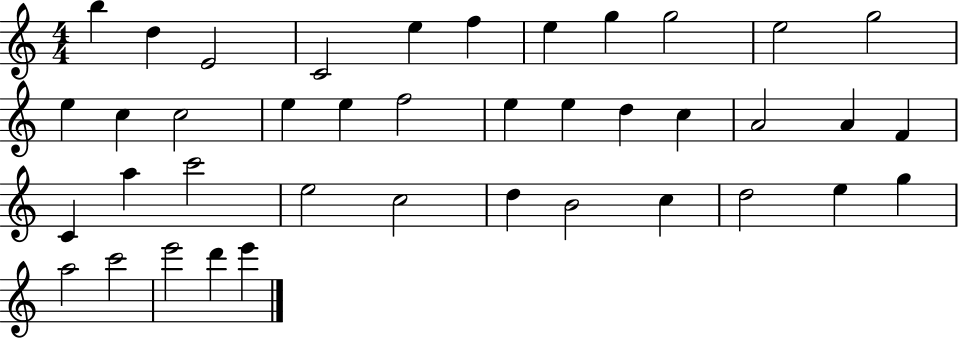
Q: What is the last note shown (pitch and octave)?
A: E6